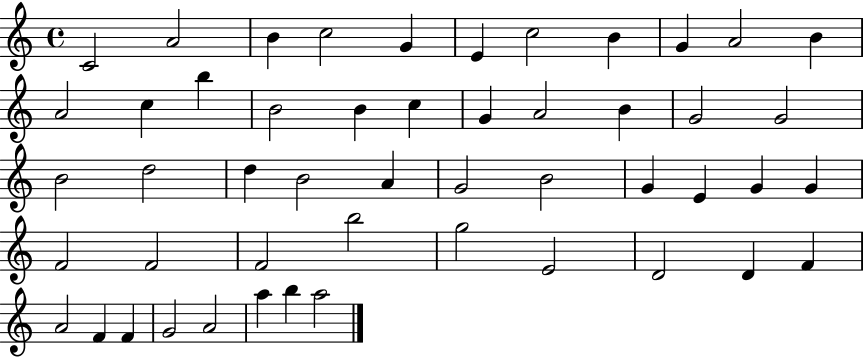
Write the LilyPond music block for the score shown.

{
  \clef treble
  \time 4/4
  \defaultTimeSignature
  \key c \major
  c'2 a'2 | b'4 c''2 g'4 | e'4 c''2 b'4 | g'4 a'2 b'4 | \break a'2 c''4 b''4 | b'2 b'4 c''4 | g'4 a'2 b'4 | g'2 g'2 | \break b'2 d''2 | d''4 b'2 a'4 | g'2 b'2 | g'4 e'4 g'4 g'4 | \break f'2 f'2 | f'2 b''2 | g''2 e'2 | d'2 d'4 f'4 | \break a'2 f'4 f'4 | g'2 a'2 | a''4 b''4 a''2 | \bar "|."
}